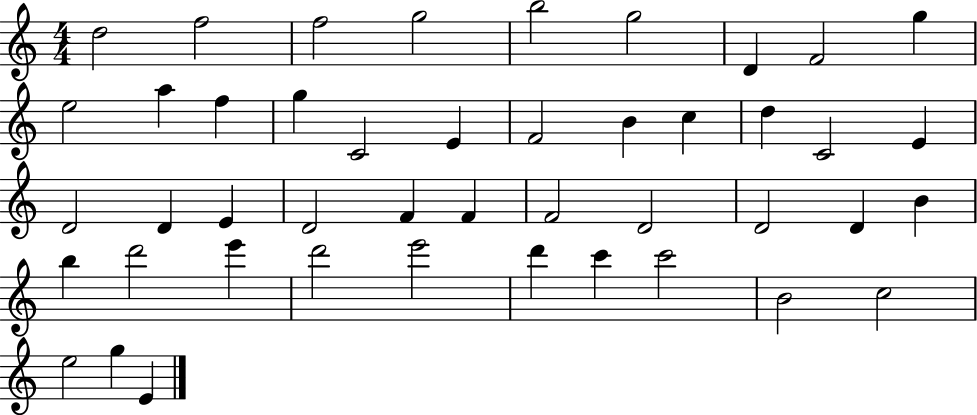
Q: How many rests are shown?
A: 0